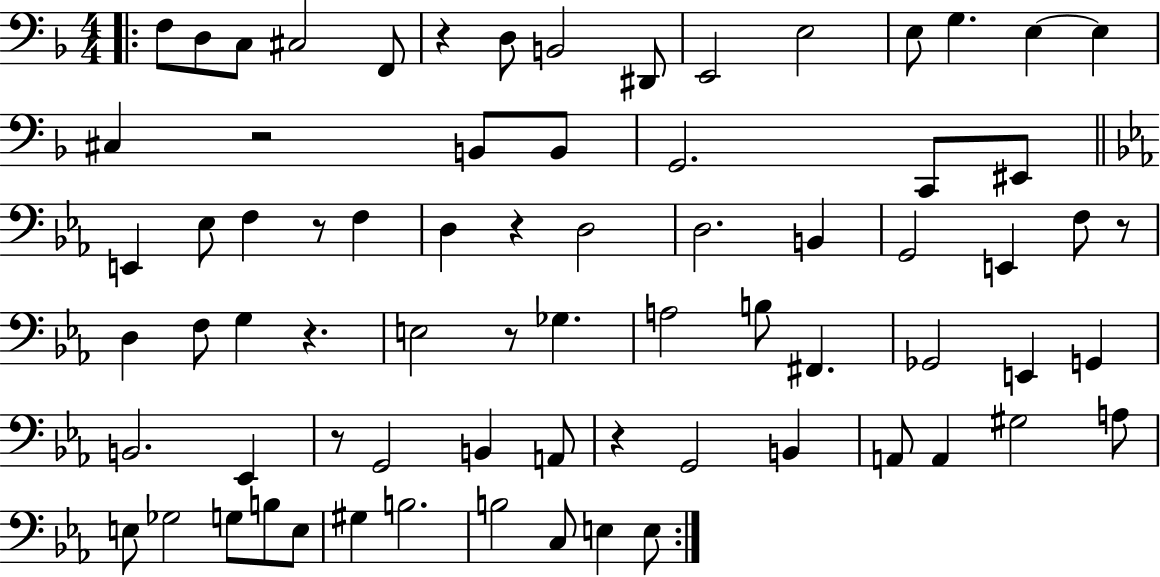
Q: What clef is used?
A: bass